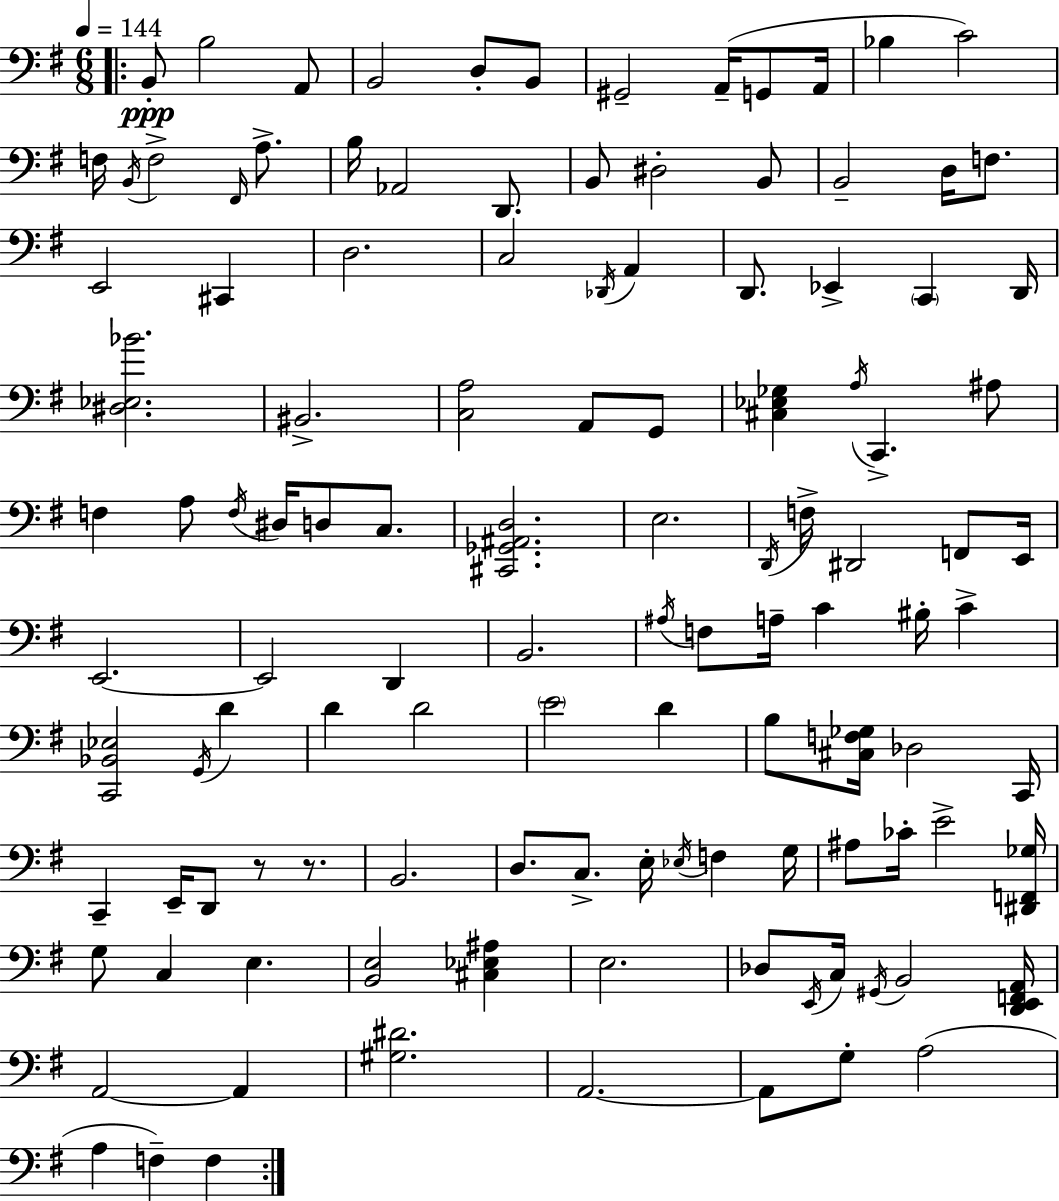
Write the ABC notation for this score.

X:1
T:
M:6/8
L:1/8
Q:1/4=144
K:G clef=bass
|: !ppp!.B,, B,4 A,, | B,,4 .D, B,, | !tenuto!^G,,4 (!tenuto!A,,/2 =G,, A,,/2 | _B,2 C4) |
=F,/2 {/B,,/2} !accent!=F,4 {^F,,/2} !accent!A,3/2 | B,/2 _A,,4 D,,3/2 | B,, .^D,4 B,, | !tenuto!B,,4 D,/2 =F,3/2 |
E,,4 ^C,,2 | D,6 | C,4 {/_D,,/2} A,,2 | D,,3/2 !accent!_E,,2 C,,2 D,,/2 |
[^D,_E,_B]6 | !accent!^B,,6 | [C,A,]4 A,, G,, | [^C,_E,_G,]2 {/A,/2} !accent!=C,,3 ^A, |
=F,2 A, {/=F,/2} ^D,/2 =D, C,3/2 | [^C,,_G,,^A,,D,]6 | E,6 | {/D,,/2} !accent!=F,/2 ^D,,4 =F,, E,,/2 |
E,,6- | E,,4 D,,2 | B,,6 | {/^A,/2} =F, !tenuto!=A,/2 C2 .^B,/2 !accent!C2 |
[C,,_B,,_E,]4 {/G,,/2} D2 | D2 D4 | E4 D2 | B, [^C,=F,_G,]/2 _D,4 =C,,/2 |
!tenuto!C,,2 !tenuto!E,,/2 D,, z z3/2 | B,,6 | D,3/2 !accent!C,3/2 .E,/2 {/_E,/2} =F,2 G,/2 | ^A, ._C/2 !accent!E4 [^D,,=F,,_G,]/2 |
G, C,2 E,3 | [B,,E,]4 [^C,_E,^A,]2 | E,6 | _D, {/E,,/2} C,/2 {/^G,,/2} B,,4 [=D,,E,,=F,,A,,]/2 |
A,,4- A,,2 | [^G,^D]6 | A,,6- | A,, .G, (A,4 |
A,2 !tenuto!=F,2) =F,2 :|